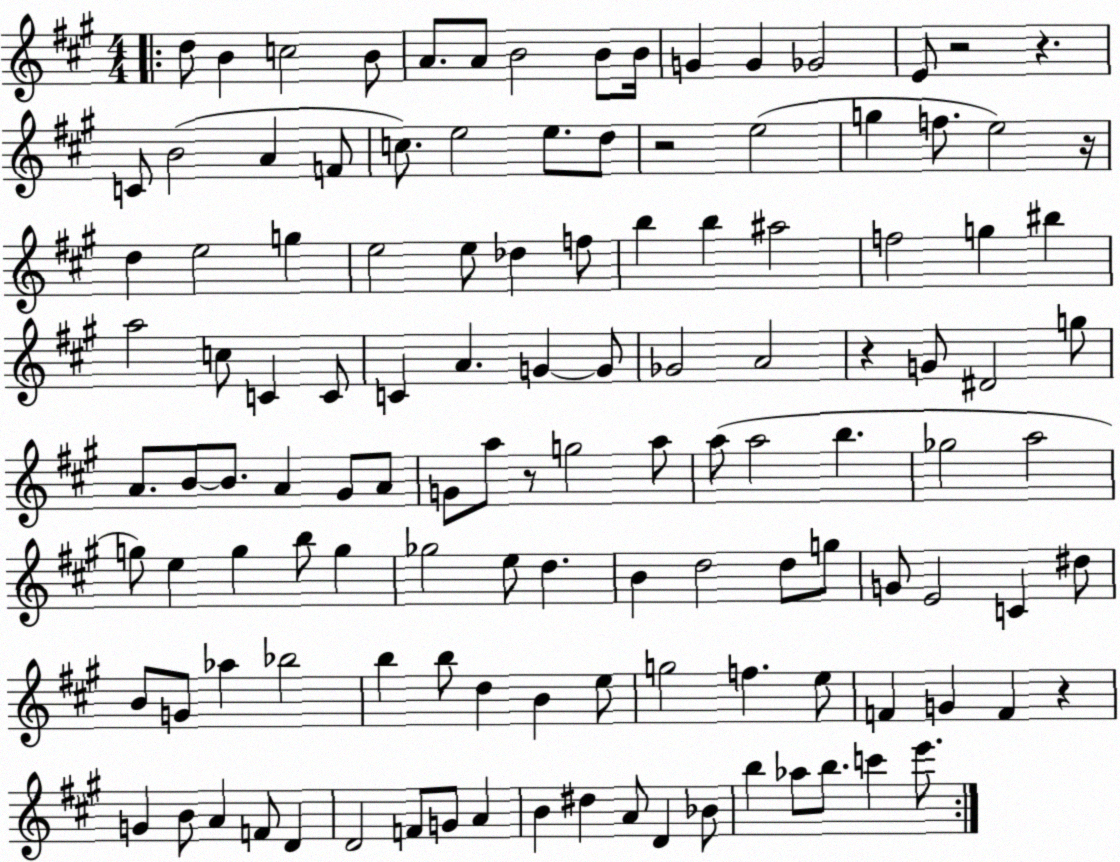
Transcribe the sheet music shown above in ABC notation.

X:1
T:
M:4/4
L:1/8
K:A
|: d B2 =c4 B | A3/2 A B4 B B/2 | =G2 =G2 _G4 | E z4 z3 |
=C (B4 A2 =F | =c3/2) e4 e3/2 d | z4 (e4 | =g2 =f3/2 e4) z/2 |
d2 e4 =g2 | e4 e _d2 =f | b2 b2 ^a4 | =f4 =g2 ^b2 |
a4 =c =C2 =C | =C2 A3 =G2- =G | _G4 A4 | z2 =G ^D4 =g |
A3/2 B- B3/2 A2 G A | =G a z =g4 a | (a a4 b3 | _g4 a4 |
=g) e2 =g2 b =g2 | _g4 e d3 | B2 d4 d =g | =G E4 =C2 ^d |
B =G _a2 _b4 | b2 b d2 B2 e | =g4 =f3 e | =F2 =G2 =F2 z2 |
=G2 B A2 =F D2 | D4 =F =G A2 | B2 ^d2 A =D2 _B | b2 _a b3/2 =c'2 e'3/2 :|